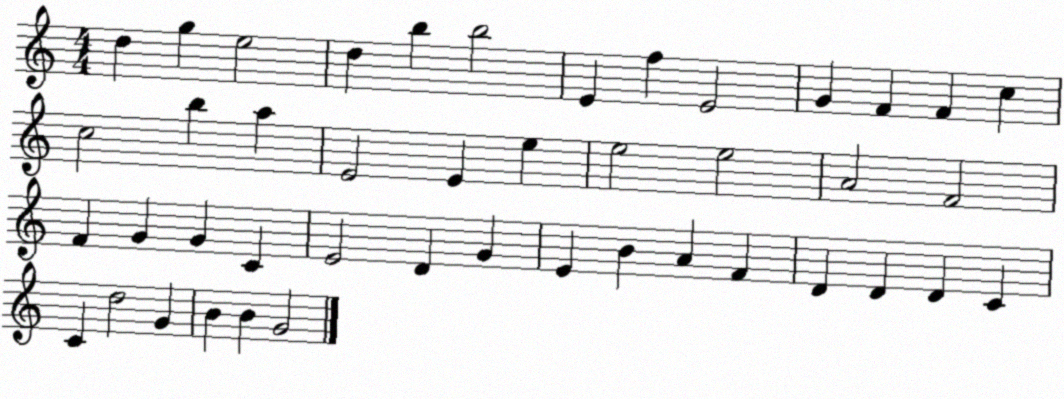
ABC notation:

X:1
T:
M:4/4
L:1/8
K:C
d2 g2 e4 | d2 b2 b4 | E2 f2 E4 | G2 F2 F2 c2 |
c4 b2 a2 | E4 E2 e2 | e4 e4 | A4 F4 |
F2 G2 G2 C2 | E4 D2 G2 | E2 B2 A2 F2 | D2 D2 D2 C2 |
C2 d4 G2 | B2 B2 G4 |]